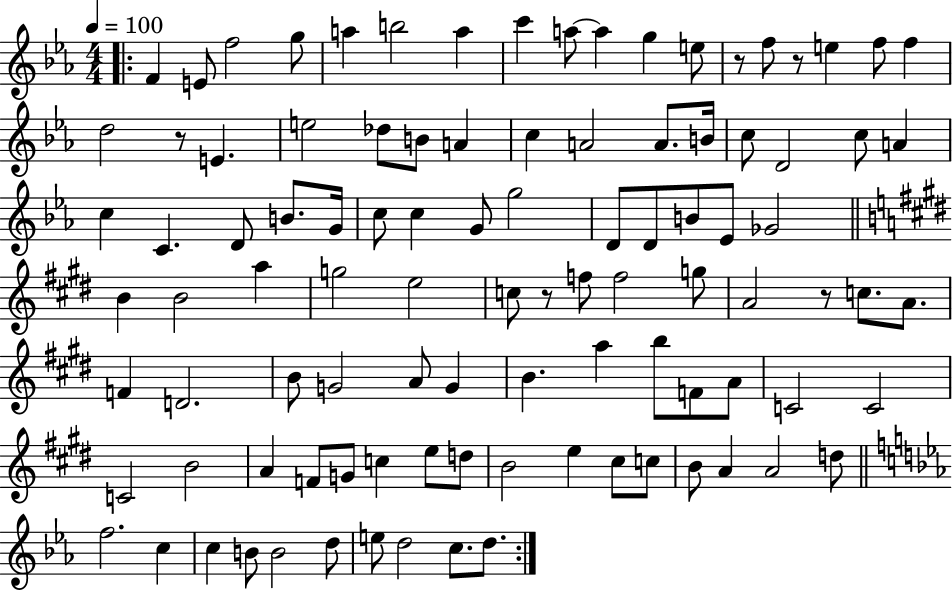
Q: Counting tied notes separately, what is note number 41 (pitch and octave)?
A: D4